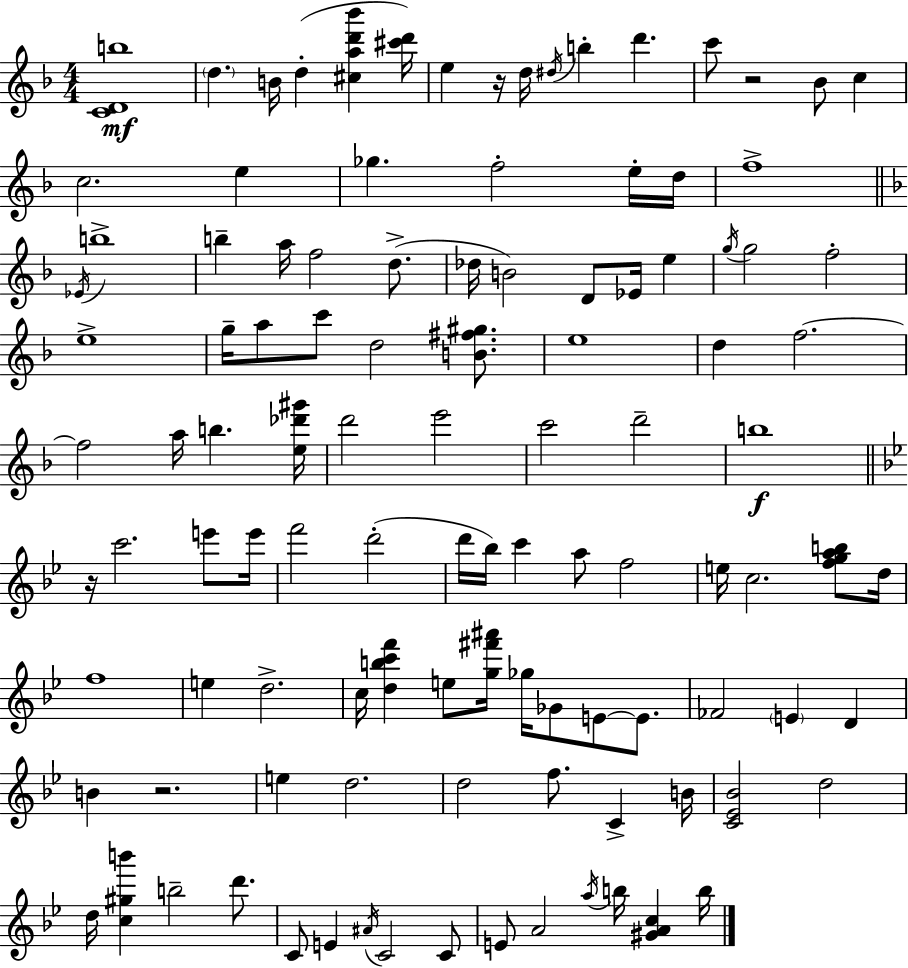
[C4,D4,B5]/w D5/q. B4/s D5/q [C#5,A5,D6,Bb6]/q [C#6,D6]/s E5/q R/s D5/s {D#5/s} B5/q D6/q. C6/e R/h Bb4/e C5/q C5/h. E5/q Gb5/q. F5/h E5/s D5/s F5/w {Eb4/s} B5/w B5/q A5/s F5/h D5/e. Db5/s B4/h D4/e Eb4/s E5/q {G5/s} G5/h F5/h E5/w G5/s A5/e C6/e D5/h [B4,F#5,G#5]/e. E5/w D5/q F5/h. F5/h A5/s B5/q. [E5,Db6,G#6]/s D6/h E6/h C6/h D6/h B5/w R/s C6/h. E6/e E6/s F6/h D6/h D6/s Bb5/s C6/q A5/e F5/h E5/s C5/h. [F5,G5,A5,B5]/e D5/s F5/w E5/q D5/h. C5/s [D5,B5,C6,F6]/q E5/e [G5,F#6,A#6]/s Gb5/s Gb4/e E4/e E4/e. Fb4/h E4/q D4/q B4/q R/h. E5/q D5/h. D5/h F5/e. C4/q B4/s [C4,Eb4,Bb4]/h D5/h D5/s [C5,G#5,B6]/q B5/h D6/e. C4/e E4/q {A#4/s} C4/h C4/e E4/e A4/h {A5/s} B5/s [G#4,A4,C5]/q B5/s